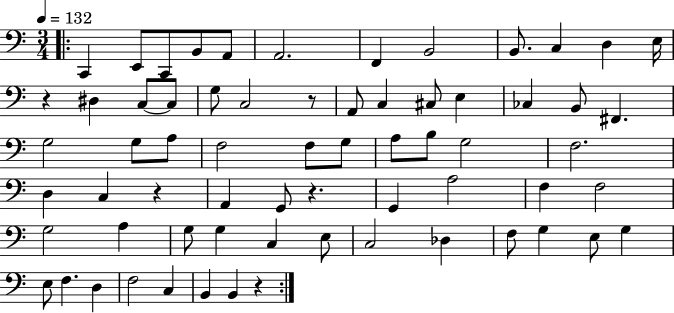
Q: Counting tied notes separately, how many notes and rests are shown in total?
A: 66